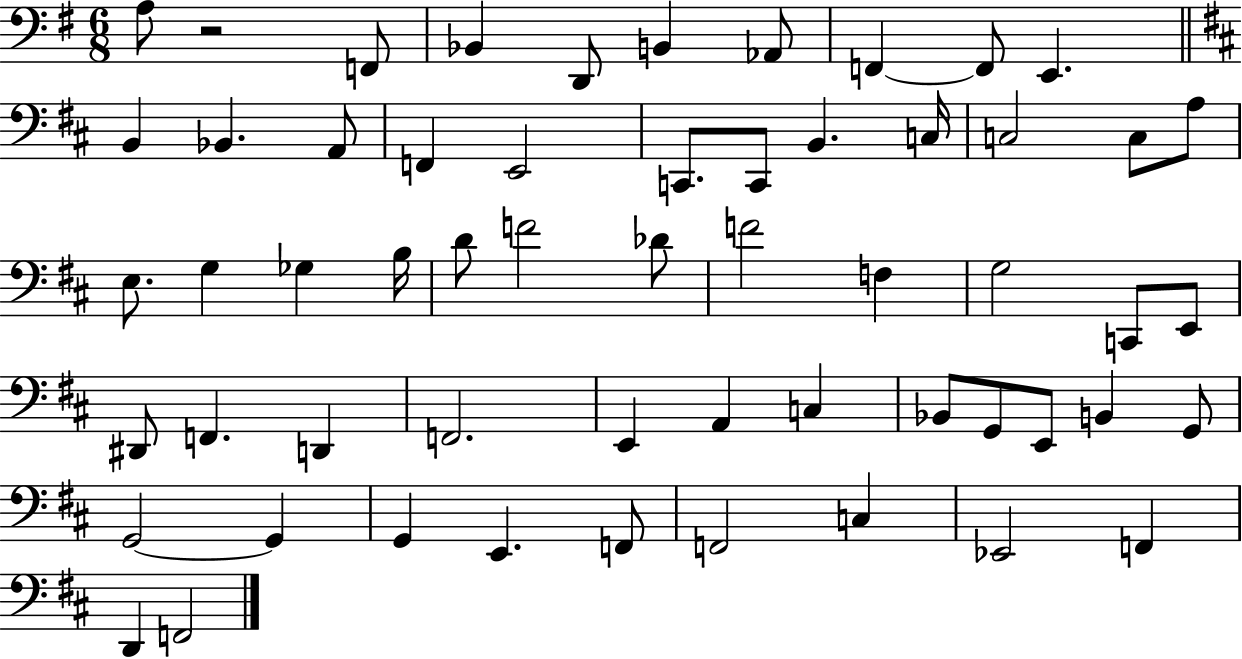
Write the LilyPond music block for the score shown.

{
  \clef bass
  \numericTimeSignature
  \time 6/8
  \key g \major
  a8 r2 f,8 | bes,4 d,8 b,4 aes,8 | f,4~ f,8 e,4. | \bar "||" \break \key b \minor b,4 bes,4. a,8 | f,4 e,2 | c,8. c,8 b,4. c16 | c2 c8 a8 | \break e8. g4 ges4 b16 | d'8 f'2 des'8 | f'2 f4 | g2 c,8 e,8 | \break dis,8 f,4. d,4 | f,2. | e,4 a,4 c4 | bes,8 g,8 e,8 b,4 g,8 | \break g,2~ g,4 | g,4 e,4. f,8 | f,2 c4 | ees,2 f,4 | \break d,4 f,2 | \bar "|."
}